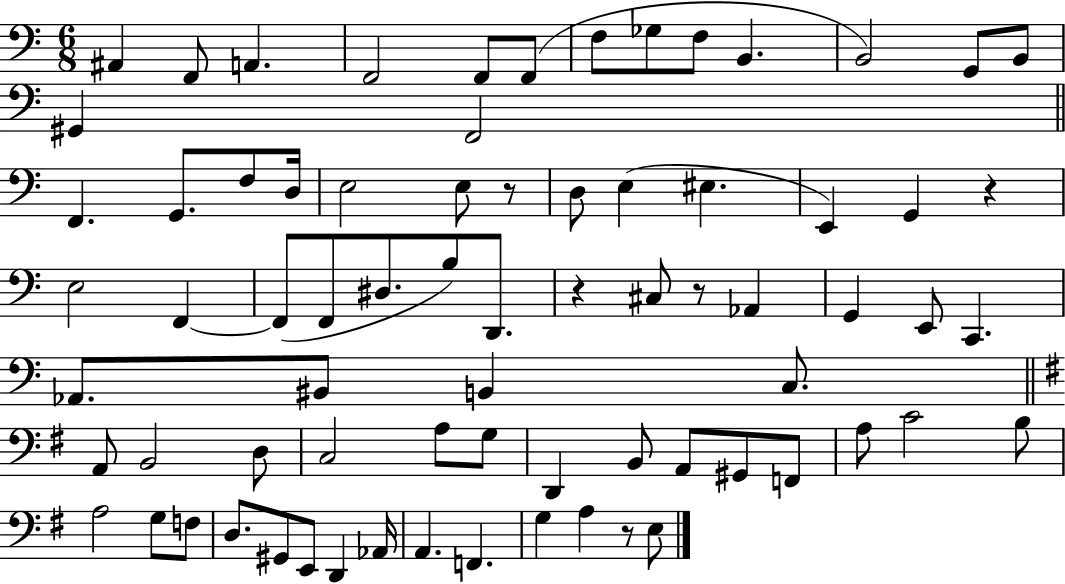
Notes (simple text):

A#2/q F2/e A2/q. F2/h F2/e F2/e F3/e Gb3/e F3/e B2/q. B2/h G2/e B2/e G#2/q F2/h F2/q. G2/e. F3/e D3/s E3/h E3/e R/e D3/e E3/q E#3/q. E2/q G2/q R/q E3/h F2/q F2/e F2/e D#3/e. B3/e D2/e. R/q C#3/e R/e Ab2/q G2/q E2/e C2/q. Ab2/e. B#2/e B2/q C3/e. A2/e B2/h D3/e C3/h A3/e G3/e D2/q B2/e A2/e G#2/e F2/e A3/e C4/h B3/e A3/h G3/e F3/e D3/e. G#2/e E2/e D2/q Ab2/s A2/q. F2/q. G3/q A3/q R/e E3/e